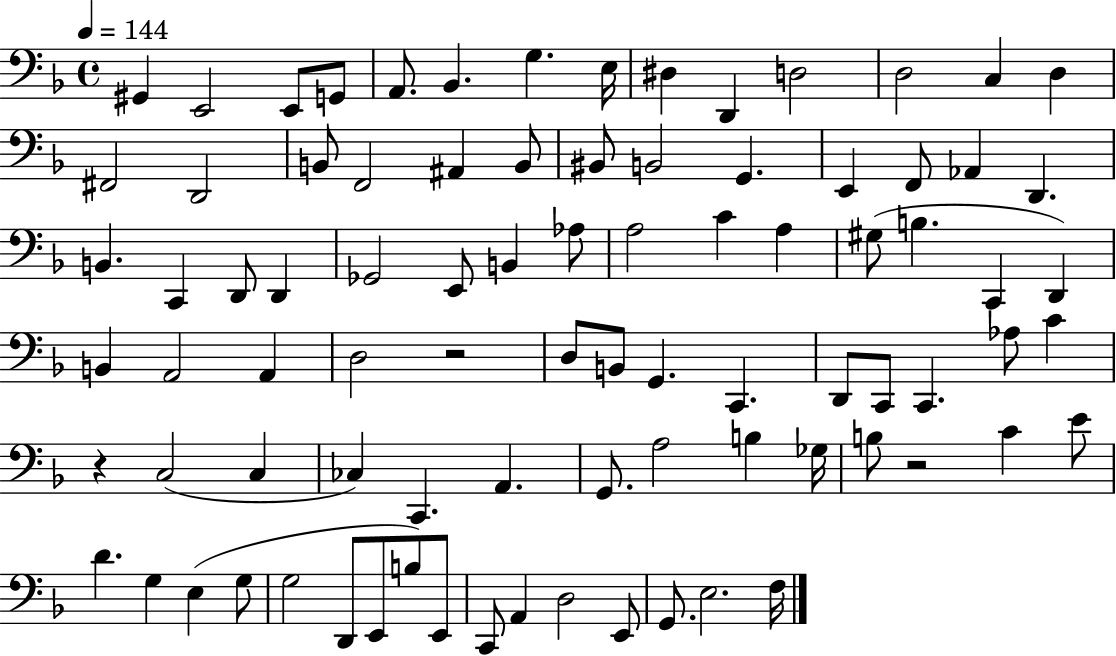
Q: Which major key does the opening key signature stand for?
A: F major